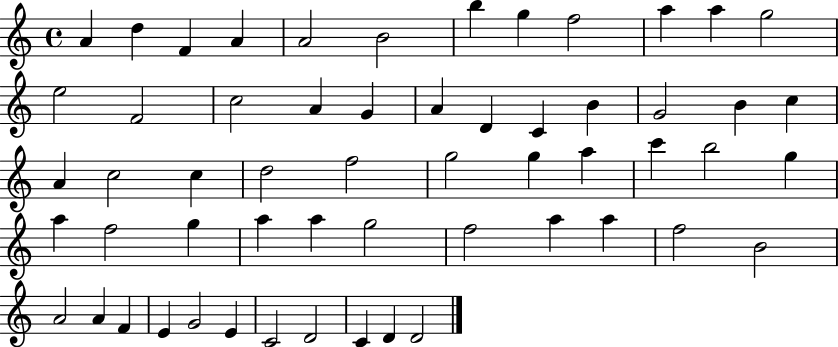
{
  \clef treble
  \time 4/4
  \defaultTimeSignature
  \key c \major
  a'4 d''4 f'4 a'4 | a'2 b'2 | b''4 g''4 f''2 | a''4 a''4 g''2 | \break e''2 f'2 | c''2 a'4 g'4 | a'4 d'4 c'4 b'4 | g'2 b'4 c''4 | \break a'4 c''2 c''4 | d''2 f''2 | g''2 g''4 a''4 | c'''4 b''2 g''4 | \break a''4 f''2 g''4 | a''4 a''4 g''2 | f''2 a''4 a''4 | f''2 b'2 | \break a'2 a'4 f'4 | e'4 g'2 e'4 | c'2 d'2 | c'4 d'4 d'2 | \break \bar "|."
}